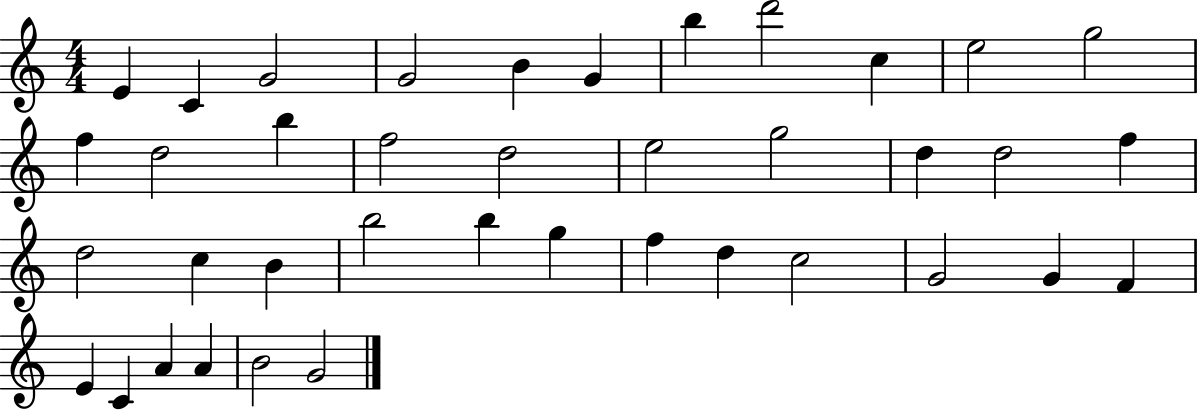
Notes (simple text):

E4/q C4/q G4/h G4/h B4/q G4/q B5/q D6/h C5/q E5/h G5/h F5/q D5/h B5/q F5/h D5/h E5/h G5/h D5/q D5/h F5/q D5/h C5/q B4/q B5/h B5/q G5/q F5/q D5/q C5/h G4/h G4/q F4/q E4/q C4/q A4/q A4/q B4/h G4/h